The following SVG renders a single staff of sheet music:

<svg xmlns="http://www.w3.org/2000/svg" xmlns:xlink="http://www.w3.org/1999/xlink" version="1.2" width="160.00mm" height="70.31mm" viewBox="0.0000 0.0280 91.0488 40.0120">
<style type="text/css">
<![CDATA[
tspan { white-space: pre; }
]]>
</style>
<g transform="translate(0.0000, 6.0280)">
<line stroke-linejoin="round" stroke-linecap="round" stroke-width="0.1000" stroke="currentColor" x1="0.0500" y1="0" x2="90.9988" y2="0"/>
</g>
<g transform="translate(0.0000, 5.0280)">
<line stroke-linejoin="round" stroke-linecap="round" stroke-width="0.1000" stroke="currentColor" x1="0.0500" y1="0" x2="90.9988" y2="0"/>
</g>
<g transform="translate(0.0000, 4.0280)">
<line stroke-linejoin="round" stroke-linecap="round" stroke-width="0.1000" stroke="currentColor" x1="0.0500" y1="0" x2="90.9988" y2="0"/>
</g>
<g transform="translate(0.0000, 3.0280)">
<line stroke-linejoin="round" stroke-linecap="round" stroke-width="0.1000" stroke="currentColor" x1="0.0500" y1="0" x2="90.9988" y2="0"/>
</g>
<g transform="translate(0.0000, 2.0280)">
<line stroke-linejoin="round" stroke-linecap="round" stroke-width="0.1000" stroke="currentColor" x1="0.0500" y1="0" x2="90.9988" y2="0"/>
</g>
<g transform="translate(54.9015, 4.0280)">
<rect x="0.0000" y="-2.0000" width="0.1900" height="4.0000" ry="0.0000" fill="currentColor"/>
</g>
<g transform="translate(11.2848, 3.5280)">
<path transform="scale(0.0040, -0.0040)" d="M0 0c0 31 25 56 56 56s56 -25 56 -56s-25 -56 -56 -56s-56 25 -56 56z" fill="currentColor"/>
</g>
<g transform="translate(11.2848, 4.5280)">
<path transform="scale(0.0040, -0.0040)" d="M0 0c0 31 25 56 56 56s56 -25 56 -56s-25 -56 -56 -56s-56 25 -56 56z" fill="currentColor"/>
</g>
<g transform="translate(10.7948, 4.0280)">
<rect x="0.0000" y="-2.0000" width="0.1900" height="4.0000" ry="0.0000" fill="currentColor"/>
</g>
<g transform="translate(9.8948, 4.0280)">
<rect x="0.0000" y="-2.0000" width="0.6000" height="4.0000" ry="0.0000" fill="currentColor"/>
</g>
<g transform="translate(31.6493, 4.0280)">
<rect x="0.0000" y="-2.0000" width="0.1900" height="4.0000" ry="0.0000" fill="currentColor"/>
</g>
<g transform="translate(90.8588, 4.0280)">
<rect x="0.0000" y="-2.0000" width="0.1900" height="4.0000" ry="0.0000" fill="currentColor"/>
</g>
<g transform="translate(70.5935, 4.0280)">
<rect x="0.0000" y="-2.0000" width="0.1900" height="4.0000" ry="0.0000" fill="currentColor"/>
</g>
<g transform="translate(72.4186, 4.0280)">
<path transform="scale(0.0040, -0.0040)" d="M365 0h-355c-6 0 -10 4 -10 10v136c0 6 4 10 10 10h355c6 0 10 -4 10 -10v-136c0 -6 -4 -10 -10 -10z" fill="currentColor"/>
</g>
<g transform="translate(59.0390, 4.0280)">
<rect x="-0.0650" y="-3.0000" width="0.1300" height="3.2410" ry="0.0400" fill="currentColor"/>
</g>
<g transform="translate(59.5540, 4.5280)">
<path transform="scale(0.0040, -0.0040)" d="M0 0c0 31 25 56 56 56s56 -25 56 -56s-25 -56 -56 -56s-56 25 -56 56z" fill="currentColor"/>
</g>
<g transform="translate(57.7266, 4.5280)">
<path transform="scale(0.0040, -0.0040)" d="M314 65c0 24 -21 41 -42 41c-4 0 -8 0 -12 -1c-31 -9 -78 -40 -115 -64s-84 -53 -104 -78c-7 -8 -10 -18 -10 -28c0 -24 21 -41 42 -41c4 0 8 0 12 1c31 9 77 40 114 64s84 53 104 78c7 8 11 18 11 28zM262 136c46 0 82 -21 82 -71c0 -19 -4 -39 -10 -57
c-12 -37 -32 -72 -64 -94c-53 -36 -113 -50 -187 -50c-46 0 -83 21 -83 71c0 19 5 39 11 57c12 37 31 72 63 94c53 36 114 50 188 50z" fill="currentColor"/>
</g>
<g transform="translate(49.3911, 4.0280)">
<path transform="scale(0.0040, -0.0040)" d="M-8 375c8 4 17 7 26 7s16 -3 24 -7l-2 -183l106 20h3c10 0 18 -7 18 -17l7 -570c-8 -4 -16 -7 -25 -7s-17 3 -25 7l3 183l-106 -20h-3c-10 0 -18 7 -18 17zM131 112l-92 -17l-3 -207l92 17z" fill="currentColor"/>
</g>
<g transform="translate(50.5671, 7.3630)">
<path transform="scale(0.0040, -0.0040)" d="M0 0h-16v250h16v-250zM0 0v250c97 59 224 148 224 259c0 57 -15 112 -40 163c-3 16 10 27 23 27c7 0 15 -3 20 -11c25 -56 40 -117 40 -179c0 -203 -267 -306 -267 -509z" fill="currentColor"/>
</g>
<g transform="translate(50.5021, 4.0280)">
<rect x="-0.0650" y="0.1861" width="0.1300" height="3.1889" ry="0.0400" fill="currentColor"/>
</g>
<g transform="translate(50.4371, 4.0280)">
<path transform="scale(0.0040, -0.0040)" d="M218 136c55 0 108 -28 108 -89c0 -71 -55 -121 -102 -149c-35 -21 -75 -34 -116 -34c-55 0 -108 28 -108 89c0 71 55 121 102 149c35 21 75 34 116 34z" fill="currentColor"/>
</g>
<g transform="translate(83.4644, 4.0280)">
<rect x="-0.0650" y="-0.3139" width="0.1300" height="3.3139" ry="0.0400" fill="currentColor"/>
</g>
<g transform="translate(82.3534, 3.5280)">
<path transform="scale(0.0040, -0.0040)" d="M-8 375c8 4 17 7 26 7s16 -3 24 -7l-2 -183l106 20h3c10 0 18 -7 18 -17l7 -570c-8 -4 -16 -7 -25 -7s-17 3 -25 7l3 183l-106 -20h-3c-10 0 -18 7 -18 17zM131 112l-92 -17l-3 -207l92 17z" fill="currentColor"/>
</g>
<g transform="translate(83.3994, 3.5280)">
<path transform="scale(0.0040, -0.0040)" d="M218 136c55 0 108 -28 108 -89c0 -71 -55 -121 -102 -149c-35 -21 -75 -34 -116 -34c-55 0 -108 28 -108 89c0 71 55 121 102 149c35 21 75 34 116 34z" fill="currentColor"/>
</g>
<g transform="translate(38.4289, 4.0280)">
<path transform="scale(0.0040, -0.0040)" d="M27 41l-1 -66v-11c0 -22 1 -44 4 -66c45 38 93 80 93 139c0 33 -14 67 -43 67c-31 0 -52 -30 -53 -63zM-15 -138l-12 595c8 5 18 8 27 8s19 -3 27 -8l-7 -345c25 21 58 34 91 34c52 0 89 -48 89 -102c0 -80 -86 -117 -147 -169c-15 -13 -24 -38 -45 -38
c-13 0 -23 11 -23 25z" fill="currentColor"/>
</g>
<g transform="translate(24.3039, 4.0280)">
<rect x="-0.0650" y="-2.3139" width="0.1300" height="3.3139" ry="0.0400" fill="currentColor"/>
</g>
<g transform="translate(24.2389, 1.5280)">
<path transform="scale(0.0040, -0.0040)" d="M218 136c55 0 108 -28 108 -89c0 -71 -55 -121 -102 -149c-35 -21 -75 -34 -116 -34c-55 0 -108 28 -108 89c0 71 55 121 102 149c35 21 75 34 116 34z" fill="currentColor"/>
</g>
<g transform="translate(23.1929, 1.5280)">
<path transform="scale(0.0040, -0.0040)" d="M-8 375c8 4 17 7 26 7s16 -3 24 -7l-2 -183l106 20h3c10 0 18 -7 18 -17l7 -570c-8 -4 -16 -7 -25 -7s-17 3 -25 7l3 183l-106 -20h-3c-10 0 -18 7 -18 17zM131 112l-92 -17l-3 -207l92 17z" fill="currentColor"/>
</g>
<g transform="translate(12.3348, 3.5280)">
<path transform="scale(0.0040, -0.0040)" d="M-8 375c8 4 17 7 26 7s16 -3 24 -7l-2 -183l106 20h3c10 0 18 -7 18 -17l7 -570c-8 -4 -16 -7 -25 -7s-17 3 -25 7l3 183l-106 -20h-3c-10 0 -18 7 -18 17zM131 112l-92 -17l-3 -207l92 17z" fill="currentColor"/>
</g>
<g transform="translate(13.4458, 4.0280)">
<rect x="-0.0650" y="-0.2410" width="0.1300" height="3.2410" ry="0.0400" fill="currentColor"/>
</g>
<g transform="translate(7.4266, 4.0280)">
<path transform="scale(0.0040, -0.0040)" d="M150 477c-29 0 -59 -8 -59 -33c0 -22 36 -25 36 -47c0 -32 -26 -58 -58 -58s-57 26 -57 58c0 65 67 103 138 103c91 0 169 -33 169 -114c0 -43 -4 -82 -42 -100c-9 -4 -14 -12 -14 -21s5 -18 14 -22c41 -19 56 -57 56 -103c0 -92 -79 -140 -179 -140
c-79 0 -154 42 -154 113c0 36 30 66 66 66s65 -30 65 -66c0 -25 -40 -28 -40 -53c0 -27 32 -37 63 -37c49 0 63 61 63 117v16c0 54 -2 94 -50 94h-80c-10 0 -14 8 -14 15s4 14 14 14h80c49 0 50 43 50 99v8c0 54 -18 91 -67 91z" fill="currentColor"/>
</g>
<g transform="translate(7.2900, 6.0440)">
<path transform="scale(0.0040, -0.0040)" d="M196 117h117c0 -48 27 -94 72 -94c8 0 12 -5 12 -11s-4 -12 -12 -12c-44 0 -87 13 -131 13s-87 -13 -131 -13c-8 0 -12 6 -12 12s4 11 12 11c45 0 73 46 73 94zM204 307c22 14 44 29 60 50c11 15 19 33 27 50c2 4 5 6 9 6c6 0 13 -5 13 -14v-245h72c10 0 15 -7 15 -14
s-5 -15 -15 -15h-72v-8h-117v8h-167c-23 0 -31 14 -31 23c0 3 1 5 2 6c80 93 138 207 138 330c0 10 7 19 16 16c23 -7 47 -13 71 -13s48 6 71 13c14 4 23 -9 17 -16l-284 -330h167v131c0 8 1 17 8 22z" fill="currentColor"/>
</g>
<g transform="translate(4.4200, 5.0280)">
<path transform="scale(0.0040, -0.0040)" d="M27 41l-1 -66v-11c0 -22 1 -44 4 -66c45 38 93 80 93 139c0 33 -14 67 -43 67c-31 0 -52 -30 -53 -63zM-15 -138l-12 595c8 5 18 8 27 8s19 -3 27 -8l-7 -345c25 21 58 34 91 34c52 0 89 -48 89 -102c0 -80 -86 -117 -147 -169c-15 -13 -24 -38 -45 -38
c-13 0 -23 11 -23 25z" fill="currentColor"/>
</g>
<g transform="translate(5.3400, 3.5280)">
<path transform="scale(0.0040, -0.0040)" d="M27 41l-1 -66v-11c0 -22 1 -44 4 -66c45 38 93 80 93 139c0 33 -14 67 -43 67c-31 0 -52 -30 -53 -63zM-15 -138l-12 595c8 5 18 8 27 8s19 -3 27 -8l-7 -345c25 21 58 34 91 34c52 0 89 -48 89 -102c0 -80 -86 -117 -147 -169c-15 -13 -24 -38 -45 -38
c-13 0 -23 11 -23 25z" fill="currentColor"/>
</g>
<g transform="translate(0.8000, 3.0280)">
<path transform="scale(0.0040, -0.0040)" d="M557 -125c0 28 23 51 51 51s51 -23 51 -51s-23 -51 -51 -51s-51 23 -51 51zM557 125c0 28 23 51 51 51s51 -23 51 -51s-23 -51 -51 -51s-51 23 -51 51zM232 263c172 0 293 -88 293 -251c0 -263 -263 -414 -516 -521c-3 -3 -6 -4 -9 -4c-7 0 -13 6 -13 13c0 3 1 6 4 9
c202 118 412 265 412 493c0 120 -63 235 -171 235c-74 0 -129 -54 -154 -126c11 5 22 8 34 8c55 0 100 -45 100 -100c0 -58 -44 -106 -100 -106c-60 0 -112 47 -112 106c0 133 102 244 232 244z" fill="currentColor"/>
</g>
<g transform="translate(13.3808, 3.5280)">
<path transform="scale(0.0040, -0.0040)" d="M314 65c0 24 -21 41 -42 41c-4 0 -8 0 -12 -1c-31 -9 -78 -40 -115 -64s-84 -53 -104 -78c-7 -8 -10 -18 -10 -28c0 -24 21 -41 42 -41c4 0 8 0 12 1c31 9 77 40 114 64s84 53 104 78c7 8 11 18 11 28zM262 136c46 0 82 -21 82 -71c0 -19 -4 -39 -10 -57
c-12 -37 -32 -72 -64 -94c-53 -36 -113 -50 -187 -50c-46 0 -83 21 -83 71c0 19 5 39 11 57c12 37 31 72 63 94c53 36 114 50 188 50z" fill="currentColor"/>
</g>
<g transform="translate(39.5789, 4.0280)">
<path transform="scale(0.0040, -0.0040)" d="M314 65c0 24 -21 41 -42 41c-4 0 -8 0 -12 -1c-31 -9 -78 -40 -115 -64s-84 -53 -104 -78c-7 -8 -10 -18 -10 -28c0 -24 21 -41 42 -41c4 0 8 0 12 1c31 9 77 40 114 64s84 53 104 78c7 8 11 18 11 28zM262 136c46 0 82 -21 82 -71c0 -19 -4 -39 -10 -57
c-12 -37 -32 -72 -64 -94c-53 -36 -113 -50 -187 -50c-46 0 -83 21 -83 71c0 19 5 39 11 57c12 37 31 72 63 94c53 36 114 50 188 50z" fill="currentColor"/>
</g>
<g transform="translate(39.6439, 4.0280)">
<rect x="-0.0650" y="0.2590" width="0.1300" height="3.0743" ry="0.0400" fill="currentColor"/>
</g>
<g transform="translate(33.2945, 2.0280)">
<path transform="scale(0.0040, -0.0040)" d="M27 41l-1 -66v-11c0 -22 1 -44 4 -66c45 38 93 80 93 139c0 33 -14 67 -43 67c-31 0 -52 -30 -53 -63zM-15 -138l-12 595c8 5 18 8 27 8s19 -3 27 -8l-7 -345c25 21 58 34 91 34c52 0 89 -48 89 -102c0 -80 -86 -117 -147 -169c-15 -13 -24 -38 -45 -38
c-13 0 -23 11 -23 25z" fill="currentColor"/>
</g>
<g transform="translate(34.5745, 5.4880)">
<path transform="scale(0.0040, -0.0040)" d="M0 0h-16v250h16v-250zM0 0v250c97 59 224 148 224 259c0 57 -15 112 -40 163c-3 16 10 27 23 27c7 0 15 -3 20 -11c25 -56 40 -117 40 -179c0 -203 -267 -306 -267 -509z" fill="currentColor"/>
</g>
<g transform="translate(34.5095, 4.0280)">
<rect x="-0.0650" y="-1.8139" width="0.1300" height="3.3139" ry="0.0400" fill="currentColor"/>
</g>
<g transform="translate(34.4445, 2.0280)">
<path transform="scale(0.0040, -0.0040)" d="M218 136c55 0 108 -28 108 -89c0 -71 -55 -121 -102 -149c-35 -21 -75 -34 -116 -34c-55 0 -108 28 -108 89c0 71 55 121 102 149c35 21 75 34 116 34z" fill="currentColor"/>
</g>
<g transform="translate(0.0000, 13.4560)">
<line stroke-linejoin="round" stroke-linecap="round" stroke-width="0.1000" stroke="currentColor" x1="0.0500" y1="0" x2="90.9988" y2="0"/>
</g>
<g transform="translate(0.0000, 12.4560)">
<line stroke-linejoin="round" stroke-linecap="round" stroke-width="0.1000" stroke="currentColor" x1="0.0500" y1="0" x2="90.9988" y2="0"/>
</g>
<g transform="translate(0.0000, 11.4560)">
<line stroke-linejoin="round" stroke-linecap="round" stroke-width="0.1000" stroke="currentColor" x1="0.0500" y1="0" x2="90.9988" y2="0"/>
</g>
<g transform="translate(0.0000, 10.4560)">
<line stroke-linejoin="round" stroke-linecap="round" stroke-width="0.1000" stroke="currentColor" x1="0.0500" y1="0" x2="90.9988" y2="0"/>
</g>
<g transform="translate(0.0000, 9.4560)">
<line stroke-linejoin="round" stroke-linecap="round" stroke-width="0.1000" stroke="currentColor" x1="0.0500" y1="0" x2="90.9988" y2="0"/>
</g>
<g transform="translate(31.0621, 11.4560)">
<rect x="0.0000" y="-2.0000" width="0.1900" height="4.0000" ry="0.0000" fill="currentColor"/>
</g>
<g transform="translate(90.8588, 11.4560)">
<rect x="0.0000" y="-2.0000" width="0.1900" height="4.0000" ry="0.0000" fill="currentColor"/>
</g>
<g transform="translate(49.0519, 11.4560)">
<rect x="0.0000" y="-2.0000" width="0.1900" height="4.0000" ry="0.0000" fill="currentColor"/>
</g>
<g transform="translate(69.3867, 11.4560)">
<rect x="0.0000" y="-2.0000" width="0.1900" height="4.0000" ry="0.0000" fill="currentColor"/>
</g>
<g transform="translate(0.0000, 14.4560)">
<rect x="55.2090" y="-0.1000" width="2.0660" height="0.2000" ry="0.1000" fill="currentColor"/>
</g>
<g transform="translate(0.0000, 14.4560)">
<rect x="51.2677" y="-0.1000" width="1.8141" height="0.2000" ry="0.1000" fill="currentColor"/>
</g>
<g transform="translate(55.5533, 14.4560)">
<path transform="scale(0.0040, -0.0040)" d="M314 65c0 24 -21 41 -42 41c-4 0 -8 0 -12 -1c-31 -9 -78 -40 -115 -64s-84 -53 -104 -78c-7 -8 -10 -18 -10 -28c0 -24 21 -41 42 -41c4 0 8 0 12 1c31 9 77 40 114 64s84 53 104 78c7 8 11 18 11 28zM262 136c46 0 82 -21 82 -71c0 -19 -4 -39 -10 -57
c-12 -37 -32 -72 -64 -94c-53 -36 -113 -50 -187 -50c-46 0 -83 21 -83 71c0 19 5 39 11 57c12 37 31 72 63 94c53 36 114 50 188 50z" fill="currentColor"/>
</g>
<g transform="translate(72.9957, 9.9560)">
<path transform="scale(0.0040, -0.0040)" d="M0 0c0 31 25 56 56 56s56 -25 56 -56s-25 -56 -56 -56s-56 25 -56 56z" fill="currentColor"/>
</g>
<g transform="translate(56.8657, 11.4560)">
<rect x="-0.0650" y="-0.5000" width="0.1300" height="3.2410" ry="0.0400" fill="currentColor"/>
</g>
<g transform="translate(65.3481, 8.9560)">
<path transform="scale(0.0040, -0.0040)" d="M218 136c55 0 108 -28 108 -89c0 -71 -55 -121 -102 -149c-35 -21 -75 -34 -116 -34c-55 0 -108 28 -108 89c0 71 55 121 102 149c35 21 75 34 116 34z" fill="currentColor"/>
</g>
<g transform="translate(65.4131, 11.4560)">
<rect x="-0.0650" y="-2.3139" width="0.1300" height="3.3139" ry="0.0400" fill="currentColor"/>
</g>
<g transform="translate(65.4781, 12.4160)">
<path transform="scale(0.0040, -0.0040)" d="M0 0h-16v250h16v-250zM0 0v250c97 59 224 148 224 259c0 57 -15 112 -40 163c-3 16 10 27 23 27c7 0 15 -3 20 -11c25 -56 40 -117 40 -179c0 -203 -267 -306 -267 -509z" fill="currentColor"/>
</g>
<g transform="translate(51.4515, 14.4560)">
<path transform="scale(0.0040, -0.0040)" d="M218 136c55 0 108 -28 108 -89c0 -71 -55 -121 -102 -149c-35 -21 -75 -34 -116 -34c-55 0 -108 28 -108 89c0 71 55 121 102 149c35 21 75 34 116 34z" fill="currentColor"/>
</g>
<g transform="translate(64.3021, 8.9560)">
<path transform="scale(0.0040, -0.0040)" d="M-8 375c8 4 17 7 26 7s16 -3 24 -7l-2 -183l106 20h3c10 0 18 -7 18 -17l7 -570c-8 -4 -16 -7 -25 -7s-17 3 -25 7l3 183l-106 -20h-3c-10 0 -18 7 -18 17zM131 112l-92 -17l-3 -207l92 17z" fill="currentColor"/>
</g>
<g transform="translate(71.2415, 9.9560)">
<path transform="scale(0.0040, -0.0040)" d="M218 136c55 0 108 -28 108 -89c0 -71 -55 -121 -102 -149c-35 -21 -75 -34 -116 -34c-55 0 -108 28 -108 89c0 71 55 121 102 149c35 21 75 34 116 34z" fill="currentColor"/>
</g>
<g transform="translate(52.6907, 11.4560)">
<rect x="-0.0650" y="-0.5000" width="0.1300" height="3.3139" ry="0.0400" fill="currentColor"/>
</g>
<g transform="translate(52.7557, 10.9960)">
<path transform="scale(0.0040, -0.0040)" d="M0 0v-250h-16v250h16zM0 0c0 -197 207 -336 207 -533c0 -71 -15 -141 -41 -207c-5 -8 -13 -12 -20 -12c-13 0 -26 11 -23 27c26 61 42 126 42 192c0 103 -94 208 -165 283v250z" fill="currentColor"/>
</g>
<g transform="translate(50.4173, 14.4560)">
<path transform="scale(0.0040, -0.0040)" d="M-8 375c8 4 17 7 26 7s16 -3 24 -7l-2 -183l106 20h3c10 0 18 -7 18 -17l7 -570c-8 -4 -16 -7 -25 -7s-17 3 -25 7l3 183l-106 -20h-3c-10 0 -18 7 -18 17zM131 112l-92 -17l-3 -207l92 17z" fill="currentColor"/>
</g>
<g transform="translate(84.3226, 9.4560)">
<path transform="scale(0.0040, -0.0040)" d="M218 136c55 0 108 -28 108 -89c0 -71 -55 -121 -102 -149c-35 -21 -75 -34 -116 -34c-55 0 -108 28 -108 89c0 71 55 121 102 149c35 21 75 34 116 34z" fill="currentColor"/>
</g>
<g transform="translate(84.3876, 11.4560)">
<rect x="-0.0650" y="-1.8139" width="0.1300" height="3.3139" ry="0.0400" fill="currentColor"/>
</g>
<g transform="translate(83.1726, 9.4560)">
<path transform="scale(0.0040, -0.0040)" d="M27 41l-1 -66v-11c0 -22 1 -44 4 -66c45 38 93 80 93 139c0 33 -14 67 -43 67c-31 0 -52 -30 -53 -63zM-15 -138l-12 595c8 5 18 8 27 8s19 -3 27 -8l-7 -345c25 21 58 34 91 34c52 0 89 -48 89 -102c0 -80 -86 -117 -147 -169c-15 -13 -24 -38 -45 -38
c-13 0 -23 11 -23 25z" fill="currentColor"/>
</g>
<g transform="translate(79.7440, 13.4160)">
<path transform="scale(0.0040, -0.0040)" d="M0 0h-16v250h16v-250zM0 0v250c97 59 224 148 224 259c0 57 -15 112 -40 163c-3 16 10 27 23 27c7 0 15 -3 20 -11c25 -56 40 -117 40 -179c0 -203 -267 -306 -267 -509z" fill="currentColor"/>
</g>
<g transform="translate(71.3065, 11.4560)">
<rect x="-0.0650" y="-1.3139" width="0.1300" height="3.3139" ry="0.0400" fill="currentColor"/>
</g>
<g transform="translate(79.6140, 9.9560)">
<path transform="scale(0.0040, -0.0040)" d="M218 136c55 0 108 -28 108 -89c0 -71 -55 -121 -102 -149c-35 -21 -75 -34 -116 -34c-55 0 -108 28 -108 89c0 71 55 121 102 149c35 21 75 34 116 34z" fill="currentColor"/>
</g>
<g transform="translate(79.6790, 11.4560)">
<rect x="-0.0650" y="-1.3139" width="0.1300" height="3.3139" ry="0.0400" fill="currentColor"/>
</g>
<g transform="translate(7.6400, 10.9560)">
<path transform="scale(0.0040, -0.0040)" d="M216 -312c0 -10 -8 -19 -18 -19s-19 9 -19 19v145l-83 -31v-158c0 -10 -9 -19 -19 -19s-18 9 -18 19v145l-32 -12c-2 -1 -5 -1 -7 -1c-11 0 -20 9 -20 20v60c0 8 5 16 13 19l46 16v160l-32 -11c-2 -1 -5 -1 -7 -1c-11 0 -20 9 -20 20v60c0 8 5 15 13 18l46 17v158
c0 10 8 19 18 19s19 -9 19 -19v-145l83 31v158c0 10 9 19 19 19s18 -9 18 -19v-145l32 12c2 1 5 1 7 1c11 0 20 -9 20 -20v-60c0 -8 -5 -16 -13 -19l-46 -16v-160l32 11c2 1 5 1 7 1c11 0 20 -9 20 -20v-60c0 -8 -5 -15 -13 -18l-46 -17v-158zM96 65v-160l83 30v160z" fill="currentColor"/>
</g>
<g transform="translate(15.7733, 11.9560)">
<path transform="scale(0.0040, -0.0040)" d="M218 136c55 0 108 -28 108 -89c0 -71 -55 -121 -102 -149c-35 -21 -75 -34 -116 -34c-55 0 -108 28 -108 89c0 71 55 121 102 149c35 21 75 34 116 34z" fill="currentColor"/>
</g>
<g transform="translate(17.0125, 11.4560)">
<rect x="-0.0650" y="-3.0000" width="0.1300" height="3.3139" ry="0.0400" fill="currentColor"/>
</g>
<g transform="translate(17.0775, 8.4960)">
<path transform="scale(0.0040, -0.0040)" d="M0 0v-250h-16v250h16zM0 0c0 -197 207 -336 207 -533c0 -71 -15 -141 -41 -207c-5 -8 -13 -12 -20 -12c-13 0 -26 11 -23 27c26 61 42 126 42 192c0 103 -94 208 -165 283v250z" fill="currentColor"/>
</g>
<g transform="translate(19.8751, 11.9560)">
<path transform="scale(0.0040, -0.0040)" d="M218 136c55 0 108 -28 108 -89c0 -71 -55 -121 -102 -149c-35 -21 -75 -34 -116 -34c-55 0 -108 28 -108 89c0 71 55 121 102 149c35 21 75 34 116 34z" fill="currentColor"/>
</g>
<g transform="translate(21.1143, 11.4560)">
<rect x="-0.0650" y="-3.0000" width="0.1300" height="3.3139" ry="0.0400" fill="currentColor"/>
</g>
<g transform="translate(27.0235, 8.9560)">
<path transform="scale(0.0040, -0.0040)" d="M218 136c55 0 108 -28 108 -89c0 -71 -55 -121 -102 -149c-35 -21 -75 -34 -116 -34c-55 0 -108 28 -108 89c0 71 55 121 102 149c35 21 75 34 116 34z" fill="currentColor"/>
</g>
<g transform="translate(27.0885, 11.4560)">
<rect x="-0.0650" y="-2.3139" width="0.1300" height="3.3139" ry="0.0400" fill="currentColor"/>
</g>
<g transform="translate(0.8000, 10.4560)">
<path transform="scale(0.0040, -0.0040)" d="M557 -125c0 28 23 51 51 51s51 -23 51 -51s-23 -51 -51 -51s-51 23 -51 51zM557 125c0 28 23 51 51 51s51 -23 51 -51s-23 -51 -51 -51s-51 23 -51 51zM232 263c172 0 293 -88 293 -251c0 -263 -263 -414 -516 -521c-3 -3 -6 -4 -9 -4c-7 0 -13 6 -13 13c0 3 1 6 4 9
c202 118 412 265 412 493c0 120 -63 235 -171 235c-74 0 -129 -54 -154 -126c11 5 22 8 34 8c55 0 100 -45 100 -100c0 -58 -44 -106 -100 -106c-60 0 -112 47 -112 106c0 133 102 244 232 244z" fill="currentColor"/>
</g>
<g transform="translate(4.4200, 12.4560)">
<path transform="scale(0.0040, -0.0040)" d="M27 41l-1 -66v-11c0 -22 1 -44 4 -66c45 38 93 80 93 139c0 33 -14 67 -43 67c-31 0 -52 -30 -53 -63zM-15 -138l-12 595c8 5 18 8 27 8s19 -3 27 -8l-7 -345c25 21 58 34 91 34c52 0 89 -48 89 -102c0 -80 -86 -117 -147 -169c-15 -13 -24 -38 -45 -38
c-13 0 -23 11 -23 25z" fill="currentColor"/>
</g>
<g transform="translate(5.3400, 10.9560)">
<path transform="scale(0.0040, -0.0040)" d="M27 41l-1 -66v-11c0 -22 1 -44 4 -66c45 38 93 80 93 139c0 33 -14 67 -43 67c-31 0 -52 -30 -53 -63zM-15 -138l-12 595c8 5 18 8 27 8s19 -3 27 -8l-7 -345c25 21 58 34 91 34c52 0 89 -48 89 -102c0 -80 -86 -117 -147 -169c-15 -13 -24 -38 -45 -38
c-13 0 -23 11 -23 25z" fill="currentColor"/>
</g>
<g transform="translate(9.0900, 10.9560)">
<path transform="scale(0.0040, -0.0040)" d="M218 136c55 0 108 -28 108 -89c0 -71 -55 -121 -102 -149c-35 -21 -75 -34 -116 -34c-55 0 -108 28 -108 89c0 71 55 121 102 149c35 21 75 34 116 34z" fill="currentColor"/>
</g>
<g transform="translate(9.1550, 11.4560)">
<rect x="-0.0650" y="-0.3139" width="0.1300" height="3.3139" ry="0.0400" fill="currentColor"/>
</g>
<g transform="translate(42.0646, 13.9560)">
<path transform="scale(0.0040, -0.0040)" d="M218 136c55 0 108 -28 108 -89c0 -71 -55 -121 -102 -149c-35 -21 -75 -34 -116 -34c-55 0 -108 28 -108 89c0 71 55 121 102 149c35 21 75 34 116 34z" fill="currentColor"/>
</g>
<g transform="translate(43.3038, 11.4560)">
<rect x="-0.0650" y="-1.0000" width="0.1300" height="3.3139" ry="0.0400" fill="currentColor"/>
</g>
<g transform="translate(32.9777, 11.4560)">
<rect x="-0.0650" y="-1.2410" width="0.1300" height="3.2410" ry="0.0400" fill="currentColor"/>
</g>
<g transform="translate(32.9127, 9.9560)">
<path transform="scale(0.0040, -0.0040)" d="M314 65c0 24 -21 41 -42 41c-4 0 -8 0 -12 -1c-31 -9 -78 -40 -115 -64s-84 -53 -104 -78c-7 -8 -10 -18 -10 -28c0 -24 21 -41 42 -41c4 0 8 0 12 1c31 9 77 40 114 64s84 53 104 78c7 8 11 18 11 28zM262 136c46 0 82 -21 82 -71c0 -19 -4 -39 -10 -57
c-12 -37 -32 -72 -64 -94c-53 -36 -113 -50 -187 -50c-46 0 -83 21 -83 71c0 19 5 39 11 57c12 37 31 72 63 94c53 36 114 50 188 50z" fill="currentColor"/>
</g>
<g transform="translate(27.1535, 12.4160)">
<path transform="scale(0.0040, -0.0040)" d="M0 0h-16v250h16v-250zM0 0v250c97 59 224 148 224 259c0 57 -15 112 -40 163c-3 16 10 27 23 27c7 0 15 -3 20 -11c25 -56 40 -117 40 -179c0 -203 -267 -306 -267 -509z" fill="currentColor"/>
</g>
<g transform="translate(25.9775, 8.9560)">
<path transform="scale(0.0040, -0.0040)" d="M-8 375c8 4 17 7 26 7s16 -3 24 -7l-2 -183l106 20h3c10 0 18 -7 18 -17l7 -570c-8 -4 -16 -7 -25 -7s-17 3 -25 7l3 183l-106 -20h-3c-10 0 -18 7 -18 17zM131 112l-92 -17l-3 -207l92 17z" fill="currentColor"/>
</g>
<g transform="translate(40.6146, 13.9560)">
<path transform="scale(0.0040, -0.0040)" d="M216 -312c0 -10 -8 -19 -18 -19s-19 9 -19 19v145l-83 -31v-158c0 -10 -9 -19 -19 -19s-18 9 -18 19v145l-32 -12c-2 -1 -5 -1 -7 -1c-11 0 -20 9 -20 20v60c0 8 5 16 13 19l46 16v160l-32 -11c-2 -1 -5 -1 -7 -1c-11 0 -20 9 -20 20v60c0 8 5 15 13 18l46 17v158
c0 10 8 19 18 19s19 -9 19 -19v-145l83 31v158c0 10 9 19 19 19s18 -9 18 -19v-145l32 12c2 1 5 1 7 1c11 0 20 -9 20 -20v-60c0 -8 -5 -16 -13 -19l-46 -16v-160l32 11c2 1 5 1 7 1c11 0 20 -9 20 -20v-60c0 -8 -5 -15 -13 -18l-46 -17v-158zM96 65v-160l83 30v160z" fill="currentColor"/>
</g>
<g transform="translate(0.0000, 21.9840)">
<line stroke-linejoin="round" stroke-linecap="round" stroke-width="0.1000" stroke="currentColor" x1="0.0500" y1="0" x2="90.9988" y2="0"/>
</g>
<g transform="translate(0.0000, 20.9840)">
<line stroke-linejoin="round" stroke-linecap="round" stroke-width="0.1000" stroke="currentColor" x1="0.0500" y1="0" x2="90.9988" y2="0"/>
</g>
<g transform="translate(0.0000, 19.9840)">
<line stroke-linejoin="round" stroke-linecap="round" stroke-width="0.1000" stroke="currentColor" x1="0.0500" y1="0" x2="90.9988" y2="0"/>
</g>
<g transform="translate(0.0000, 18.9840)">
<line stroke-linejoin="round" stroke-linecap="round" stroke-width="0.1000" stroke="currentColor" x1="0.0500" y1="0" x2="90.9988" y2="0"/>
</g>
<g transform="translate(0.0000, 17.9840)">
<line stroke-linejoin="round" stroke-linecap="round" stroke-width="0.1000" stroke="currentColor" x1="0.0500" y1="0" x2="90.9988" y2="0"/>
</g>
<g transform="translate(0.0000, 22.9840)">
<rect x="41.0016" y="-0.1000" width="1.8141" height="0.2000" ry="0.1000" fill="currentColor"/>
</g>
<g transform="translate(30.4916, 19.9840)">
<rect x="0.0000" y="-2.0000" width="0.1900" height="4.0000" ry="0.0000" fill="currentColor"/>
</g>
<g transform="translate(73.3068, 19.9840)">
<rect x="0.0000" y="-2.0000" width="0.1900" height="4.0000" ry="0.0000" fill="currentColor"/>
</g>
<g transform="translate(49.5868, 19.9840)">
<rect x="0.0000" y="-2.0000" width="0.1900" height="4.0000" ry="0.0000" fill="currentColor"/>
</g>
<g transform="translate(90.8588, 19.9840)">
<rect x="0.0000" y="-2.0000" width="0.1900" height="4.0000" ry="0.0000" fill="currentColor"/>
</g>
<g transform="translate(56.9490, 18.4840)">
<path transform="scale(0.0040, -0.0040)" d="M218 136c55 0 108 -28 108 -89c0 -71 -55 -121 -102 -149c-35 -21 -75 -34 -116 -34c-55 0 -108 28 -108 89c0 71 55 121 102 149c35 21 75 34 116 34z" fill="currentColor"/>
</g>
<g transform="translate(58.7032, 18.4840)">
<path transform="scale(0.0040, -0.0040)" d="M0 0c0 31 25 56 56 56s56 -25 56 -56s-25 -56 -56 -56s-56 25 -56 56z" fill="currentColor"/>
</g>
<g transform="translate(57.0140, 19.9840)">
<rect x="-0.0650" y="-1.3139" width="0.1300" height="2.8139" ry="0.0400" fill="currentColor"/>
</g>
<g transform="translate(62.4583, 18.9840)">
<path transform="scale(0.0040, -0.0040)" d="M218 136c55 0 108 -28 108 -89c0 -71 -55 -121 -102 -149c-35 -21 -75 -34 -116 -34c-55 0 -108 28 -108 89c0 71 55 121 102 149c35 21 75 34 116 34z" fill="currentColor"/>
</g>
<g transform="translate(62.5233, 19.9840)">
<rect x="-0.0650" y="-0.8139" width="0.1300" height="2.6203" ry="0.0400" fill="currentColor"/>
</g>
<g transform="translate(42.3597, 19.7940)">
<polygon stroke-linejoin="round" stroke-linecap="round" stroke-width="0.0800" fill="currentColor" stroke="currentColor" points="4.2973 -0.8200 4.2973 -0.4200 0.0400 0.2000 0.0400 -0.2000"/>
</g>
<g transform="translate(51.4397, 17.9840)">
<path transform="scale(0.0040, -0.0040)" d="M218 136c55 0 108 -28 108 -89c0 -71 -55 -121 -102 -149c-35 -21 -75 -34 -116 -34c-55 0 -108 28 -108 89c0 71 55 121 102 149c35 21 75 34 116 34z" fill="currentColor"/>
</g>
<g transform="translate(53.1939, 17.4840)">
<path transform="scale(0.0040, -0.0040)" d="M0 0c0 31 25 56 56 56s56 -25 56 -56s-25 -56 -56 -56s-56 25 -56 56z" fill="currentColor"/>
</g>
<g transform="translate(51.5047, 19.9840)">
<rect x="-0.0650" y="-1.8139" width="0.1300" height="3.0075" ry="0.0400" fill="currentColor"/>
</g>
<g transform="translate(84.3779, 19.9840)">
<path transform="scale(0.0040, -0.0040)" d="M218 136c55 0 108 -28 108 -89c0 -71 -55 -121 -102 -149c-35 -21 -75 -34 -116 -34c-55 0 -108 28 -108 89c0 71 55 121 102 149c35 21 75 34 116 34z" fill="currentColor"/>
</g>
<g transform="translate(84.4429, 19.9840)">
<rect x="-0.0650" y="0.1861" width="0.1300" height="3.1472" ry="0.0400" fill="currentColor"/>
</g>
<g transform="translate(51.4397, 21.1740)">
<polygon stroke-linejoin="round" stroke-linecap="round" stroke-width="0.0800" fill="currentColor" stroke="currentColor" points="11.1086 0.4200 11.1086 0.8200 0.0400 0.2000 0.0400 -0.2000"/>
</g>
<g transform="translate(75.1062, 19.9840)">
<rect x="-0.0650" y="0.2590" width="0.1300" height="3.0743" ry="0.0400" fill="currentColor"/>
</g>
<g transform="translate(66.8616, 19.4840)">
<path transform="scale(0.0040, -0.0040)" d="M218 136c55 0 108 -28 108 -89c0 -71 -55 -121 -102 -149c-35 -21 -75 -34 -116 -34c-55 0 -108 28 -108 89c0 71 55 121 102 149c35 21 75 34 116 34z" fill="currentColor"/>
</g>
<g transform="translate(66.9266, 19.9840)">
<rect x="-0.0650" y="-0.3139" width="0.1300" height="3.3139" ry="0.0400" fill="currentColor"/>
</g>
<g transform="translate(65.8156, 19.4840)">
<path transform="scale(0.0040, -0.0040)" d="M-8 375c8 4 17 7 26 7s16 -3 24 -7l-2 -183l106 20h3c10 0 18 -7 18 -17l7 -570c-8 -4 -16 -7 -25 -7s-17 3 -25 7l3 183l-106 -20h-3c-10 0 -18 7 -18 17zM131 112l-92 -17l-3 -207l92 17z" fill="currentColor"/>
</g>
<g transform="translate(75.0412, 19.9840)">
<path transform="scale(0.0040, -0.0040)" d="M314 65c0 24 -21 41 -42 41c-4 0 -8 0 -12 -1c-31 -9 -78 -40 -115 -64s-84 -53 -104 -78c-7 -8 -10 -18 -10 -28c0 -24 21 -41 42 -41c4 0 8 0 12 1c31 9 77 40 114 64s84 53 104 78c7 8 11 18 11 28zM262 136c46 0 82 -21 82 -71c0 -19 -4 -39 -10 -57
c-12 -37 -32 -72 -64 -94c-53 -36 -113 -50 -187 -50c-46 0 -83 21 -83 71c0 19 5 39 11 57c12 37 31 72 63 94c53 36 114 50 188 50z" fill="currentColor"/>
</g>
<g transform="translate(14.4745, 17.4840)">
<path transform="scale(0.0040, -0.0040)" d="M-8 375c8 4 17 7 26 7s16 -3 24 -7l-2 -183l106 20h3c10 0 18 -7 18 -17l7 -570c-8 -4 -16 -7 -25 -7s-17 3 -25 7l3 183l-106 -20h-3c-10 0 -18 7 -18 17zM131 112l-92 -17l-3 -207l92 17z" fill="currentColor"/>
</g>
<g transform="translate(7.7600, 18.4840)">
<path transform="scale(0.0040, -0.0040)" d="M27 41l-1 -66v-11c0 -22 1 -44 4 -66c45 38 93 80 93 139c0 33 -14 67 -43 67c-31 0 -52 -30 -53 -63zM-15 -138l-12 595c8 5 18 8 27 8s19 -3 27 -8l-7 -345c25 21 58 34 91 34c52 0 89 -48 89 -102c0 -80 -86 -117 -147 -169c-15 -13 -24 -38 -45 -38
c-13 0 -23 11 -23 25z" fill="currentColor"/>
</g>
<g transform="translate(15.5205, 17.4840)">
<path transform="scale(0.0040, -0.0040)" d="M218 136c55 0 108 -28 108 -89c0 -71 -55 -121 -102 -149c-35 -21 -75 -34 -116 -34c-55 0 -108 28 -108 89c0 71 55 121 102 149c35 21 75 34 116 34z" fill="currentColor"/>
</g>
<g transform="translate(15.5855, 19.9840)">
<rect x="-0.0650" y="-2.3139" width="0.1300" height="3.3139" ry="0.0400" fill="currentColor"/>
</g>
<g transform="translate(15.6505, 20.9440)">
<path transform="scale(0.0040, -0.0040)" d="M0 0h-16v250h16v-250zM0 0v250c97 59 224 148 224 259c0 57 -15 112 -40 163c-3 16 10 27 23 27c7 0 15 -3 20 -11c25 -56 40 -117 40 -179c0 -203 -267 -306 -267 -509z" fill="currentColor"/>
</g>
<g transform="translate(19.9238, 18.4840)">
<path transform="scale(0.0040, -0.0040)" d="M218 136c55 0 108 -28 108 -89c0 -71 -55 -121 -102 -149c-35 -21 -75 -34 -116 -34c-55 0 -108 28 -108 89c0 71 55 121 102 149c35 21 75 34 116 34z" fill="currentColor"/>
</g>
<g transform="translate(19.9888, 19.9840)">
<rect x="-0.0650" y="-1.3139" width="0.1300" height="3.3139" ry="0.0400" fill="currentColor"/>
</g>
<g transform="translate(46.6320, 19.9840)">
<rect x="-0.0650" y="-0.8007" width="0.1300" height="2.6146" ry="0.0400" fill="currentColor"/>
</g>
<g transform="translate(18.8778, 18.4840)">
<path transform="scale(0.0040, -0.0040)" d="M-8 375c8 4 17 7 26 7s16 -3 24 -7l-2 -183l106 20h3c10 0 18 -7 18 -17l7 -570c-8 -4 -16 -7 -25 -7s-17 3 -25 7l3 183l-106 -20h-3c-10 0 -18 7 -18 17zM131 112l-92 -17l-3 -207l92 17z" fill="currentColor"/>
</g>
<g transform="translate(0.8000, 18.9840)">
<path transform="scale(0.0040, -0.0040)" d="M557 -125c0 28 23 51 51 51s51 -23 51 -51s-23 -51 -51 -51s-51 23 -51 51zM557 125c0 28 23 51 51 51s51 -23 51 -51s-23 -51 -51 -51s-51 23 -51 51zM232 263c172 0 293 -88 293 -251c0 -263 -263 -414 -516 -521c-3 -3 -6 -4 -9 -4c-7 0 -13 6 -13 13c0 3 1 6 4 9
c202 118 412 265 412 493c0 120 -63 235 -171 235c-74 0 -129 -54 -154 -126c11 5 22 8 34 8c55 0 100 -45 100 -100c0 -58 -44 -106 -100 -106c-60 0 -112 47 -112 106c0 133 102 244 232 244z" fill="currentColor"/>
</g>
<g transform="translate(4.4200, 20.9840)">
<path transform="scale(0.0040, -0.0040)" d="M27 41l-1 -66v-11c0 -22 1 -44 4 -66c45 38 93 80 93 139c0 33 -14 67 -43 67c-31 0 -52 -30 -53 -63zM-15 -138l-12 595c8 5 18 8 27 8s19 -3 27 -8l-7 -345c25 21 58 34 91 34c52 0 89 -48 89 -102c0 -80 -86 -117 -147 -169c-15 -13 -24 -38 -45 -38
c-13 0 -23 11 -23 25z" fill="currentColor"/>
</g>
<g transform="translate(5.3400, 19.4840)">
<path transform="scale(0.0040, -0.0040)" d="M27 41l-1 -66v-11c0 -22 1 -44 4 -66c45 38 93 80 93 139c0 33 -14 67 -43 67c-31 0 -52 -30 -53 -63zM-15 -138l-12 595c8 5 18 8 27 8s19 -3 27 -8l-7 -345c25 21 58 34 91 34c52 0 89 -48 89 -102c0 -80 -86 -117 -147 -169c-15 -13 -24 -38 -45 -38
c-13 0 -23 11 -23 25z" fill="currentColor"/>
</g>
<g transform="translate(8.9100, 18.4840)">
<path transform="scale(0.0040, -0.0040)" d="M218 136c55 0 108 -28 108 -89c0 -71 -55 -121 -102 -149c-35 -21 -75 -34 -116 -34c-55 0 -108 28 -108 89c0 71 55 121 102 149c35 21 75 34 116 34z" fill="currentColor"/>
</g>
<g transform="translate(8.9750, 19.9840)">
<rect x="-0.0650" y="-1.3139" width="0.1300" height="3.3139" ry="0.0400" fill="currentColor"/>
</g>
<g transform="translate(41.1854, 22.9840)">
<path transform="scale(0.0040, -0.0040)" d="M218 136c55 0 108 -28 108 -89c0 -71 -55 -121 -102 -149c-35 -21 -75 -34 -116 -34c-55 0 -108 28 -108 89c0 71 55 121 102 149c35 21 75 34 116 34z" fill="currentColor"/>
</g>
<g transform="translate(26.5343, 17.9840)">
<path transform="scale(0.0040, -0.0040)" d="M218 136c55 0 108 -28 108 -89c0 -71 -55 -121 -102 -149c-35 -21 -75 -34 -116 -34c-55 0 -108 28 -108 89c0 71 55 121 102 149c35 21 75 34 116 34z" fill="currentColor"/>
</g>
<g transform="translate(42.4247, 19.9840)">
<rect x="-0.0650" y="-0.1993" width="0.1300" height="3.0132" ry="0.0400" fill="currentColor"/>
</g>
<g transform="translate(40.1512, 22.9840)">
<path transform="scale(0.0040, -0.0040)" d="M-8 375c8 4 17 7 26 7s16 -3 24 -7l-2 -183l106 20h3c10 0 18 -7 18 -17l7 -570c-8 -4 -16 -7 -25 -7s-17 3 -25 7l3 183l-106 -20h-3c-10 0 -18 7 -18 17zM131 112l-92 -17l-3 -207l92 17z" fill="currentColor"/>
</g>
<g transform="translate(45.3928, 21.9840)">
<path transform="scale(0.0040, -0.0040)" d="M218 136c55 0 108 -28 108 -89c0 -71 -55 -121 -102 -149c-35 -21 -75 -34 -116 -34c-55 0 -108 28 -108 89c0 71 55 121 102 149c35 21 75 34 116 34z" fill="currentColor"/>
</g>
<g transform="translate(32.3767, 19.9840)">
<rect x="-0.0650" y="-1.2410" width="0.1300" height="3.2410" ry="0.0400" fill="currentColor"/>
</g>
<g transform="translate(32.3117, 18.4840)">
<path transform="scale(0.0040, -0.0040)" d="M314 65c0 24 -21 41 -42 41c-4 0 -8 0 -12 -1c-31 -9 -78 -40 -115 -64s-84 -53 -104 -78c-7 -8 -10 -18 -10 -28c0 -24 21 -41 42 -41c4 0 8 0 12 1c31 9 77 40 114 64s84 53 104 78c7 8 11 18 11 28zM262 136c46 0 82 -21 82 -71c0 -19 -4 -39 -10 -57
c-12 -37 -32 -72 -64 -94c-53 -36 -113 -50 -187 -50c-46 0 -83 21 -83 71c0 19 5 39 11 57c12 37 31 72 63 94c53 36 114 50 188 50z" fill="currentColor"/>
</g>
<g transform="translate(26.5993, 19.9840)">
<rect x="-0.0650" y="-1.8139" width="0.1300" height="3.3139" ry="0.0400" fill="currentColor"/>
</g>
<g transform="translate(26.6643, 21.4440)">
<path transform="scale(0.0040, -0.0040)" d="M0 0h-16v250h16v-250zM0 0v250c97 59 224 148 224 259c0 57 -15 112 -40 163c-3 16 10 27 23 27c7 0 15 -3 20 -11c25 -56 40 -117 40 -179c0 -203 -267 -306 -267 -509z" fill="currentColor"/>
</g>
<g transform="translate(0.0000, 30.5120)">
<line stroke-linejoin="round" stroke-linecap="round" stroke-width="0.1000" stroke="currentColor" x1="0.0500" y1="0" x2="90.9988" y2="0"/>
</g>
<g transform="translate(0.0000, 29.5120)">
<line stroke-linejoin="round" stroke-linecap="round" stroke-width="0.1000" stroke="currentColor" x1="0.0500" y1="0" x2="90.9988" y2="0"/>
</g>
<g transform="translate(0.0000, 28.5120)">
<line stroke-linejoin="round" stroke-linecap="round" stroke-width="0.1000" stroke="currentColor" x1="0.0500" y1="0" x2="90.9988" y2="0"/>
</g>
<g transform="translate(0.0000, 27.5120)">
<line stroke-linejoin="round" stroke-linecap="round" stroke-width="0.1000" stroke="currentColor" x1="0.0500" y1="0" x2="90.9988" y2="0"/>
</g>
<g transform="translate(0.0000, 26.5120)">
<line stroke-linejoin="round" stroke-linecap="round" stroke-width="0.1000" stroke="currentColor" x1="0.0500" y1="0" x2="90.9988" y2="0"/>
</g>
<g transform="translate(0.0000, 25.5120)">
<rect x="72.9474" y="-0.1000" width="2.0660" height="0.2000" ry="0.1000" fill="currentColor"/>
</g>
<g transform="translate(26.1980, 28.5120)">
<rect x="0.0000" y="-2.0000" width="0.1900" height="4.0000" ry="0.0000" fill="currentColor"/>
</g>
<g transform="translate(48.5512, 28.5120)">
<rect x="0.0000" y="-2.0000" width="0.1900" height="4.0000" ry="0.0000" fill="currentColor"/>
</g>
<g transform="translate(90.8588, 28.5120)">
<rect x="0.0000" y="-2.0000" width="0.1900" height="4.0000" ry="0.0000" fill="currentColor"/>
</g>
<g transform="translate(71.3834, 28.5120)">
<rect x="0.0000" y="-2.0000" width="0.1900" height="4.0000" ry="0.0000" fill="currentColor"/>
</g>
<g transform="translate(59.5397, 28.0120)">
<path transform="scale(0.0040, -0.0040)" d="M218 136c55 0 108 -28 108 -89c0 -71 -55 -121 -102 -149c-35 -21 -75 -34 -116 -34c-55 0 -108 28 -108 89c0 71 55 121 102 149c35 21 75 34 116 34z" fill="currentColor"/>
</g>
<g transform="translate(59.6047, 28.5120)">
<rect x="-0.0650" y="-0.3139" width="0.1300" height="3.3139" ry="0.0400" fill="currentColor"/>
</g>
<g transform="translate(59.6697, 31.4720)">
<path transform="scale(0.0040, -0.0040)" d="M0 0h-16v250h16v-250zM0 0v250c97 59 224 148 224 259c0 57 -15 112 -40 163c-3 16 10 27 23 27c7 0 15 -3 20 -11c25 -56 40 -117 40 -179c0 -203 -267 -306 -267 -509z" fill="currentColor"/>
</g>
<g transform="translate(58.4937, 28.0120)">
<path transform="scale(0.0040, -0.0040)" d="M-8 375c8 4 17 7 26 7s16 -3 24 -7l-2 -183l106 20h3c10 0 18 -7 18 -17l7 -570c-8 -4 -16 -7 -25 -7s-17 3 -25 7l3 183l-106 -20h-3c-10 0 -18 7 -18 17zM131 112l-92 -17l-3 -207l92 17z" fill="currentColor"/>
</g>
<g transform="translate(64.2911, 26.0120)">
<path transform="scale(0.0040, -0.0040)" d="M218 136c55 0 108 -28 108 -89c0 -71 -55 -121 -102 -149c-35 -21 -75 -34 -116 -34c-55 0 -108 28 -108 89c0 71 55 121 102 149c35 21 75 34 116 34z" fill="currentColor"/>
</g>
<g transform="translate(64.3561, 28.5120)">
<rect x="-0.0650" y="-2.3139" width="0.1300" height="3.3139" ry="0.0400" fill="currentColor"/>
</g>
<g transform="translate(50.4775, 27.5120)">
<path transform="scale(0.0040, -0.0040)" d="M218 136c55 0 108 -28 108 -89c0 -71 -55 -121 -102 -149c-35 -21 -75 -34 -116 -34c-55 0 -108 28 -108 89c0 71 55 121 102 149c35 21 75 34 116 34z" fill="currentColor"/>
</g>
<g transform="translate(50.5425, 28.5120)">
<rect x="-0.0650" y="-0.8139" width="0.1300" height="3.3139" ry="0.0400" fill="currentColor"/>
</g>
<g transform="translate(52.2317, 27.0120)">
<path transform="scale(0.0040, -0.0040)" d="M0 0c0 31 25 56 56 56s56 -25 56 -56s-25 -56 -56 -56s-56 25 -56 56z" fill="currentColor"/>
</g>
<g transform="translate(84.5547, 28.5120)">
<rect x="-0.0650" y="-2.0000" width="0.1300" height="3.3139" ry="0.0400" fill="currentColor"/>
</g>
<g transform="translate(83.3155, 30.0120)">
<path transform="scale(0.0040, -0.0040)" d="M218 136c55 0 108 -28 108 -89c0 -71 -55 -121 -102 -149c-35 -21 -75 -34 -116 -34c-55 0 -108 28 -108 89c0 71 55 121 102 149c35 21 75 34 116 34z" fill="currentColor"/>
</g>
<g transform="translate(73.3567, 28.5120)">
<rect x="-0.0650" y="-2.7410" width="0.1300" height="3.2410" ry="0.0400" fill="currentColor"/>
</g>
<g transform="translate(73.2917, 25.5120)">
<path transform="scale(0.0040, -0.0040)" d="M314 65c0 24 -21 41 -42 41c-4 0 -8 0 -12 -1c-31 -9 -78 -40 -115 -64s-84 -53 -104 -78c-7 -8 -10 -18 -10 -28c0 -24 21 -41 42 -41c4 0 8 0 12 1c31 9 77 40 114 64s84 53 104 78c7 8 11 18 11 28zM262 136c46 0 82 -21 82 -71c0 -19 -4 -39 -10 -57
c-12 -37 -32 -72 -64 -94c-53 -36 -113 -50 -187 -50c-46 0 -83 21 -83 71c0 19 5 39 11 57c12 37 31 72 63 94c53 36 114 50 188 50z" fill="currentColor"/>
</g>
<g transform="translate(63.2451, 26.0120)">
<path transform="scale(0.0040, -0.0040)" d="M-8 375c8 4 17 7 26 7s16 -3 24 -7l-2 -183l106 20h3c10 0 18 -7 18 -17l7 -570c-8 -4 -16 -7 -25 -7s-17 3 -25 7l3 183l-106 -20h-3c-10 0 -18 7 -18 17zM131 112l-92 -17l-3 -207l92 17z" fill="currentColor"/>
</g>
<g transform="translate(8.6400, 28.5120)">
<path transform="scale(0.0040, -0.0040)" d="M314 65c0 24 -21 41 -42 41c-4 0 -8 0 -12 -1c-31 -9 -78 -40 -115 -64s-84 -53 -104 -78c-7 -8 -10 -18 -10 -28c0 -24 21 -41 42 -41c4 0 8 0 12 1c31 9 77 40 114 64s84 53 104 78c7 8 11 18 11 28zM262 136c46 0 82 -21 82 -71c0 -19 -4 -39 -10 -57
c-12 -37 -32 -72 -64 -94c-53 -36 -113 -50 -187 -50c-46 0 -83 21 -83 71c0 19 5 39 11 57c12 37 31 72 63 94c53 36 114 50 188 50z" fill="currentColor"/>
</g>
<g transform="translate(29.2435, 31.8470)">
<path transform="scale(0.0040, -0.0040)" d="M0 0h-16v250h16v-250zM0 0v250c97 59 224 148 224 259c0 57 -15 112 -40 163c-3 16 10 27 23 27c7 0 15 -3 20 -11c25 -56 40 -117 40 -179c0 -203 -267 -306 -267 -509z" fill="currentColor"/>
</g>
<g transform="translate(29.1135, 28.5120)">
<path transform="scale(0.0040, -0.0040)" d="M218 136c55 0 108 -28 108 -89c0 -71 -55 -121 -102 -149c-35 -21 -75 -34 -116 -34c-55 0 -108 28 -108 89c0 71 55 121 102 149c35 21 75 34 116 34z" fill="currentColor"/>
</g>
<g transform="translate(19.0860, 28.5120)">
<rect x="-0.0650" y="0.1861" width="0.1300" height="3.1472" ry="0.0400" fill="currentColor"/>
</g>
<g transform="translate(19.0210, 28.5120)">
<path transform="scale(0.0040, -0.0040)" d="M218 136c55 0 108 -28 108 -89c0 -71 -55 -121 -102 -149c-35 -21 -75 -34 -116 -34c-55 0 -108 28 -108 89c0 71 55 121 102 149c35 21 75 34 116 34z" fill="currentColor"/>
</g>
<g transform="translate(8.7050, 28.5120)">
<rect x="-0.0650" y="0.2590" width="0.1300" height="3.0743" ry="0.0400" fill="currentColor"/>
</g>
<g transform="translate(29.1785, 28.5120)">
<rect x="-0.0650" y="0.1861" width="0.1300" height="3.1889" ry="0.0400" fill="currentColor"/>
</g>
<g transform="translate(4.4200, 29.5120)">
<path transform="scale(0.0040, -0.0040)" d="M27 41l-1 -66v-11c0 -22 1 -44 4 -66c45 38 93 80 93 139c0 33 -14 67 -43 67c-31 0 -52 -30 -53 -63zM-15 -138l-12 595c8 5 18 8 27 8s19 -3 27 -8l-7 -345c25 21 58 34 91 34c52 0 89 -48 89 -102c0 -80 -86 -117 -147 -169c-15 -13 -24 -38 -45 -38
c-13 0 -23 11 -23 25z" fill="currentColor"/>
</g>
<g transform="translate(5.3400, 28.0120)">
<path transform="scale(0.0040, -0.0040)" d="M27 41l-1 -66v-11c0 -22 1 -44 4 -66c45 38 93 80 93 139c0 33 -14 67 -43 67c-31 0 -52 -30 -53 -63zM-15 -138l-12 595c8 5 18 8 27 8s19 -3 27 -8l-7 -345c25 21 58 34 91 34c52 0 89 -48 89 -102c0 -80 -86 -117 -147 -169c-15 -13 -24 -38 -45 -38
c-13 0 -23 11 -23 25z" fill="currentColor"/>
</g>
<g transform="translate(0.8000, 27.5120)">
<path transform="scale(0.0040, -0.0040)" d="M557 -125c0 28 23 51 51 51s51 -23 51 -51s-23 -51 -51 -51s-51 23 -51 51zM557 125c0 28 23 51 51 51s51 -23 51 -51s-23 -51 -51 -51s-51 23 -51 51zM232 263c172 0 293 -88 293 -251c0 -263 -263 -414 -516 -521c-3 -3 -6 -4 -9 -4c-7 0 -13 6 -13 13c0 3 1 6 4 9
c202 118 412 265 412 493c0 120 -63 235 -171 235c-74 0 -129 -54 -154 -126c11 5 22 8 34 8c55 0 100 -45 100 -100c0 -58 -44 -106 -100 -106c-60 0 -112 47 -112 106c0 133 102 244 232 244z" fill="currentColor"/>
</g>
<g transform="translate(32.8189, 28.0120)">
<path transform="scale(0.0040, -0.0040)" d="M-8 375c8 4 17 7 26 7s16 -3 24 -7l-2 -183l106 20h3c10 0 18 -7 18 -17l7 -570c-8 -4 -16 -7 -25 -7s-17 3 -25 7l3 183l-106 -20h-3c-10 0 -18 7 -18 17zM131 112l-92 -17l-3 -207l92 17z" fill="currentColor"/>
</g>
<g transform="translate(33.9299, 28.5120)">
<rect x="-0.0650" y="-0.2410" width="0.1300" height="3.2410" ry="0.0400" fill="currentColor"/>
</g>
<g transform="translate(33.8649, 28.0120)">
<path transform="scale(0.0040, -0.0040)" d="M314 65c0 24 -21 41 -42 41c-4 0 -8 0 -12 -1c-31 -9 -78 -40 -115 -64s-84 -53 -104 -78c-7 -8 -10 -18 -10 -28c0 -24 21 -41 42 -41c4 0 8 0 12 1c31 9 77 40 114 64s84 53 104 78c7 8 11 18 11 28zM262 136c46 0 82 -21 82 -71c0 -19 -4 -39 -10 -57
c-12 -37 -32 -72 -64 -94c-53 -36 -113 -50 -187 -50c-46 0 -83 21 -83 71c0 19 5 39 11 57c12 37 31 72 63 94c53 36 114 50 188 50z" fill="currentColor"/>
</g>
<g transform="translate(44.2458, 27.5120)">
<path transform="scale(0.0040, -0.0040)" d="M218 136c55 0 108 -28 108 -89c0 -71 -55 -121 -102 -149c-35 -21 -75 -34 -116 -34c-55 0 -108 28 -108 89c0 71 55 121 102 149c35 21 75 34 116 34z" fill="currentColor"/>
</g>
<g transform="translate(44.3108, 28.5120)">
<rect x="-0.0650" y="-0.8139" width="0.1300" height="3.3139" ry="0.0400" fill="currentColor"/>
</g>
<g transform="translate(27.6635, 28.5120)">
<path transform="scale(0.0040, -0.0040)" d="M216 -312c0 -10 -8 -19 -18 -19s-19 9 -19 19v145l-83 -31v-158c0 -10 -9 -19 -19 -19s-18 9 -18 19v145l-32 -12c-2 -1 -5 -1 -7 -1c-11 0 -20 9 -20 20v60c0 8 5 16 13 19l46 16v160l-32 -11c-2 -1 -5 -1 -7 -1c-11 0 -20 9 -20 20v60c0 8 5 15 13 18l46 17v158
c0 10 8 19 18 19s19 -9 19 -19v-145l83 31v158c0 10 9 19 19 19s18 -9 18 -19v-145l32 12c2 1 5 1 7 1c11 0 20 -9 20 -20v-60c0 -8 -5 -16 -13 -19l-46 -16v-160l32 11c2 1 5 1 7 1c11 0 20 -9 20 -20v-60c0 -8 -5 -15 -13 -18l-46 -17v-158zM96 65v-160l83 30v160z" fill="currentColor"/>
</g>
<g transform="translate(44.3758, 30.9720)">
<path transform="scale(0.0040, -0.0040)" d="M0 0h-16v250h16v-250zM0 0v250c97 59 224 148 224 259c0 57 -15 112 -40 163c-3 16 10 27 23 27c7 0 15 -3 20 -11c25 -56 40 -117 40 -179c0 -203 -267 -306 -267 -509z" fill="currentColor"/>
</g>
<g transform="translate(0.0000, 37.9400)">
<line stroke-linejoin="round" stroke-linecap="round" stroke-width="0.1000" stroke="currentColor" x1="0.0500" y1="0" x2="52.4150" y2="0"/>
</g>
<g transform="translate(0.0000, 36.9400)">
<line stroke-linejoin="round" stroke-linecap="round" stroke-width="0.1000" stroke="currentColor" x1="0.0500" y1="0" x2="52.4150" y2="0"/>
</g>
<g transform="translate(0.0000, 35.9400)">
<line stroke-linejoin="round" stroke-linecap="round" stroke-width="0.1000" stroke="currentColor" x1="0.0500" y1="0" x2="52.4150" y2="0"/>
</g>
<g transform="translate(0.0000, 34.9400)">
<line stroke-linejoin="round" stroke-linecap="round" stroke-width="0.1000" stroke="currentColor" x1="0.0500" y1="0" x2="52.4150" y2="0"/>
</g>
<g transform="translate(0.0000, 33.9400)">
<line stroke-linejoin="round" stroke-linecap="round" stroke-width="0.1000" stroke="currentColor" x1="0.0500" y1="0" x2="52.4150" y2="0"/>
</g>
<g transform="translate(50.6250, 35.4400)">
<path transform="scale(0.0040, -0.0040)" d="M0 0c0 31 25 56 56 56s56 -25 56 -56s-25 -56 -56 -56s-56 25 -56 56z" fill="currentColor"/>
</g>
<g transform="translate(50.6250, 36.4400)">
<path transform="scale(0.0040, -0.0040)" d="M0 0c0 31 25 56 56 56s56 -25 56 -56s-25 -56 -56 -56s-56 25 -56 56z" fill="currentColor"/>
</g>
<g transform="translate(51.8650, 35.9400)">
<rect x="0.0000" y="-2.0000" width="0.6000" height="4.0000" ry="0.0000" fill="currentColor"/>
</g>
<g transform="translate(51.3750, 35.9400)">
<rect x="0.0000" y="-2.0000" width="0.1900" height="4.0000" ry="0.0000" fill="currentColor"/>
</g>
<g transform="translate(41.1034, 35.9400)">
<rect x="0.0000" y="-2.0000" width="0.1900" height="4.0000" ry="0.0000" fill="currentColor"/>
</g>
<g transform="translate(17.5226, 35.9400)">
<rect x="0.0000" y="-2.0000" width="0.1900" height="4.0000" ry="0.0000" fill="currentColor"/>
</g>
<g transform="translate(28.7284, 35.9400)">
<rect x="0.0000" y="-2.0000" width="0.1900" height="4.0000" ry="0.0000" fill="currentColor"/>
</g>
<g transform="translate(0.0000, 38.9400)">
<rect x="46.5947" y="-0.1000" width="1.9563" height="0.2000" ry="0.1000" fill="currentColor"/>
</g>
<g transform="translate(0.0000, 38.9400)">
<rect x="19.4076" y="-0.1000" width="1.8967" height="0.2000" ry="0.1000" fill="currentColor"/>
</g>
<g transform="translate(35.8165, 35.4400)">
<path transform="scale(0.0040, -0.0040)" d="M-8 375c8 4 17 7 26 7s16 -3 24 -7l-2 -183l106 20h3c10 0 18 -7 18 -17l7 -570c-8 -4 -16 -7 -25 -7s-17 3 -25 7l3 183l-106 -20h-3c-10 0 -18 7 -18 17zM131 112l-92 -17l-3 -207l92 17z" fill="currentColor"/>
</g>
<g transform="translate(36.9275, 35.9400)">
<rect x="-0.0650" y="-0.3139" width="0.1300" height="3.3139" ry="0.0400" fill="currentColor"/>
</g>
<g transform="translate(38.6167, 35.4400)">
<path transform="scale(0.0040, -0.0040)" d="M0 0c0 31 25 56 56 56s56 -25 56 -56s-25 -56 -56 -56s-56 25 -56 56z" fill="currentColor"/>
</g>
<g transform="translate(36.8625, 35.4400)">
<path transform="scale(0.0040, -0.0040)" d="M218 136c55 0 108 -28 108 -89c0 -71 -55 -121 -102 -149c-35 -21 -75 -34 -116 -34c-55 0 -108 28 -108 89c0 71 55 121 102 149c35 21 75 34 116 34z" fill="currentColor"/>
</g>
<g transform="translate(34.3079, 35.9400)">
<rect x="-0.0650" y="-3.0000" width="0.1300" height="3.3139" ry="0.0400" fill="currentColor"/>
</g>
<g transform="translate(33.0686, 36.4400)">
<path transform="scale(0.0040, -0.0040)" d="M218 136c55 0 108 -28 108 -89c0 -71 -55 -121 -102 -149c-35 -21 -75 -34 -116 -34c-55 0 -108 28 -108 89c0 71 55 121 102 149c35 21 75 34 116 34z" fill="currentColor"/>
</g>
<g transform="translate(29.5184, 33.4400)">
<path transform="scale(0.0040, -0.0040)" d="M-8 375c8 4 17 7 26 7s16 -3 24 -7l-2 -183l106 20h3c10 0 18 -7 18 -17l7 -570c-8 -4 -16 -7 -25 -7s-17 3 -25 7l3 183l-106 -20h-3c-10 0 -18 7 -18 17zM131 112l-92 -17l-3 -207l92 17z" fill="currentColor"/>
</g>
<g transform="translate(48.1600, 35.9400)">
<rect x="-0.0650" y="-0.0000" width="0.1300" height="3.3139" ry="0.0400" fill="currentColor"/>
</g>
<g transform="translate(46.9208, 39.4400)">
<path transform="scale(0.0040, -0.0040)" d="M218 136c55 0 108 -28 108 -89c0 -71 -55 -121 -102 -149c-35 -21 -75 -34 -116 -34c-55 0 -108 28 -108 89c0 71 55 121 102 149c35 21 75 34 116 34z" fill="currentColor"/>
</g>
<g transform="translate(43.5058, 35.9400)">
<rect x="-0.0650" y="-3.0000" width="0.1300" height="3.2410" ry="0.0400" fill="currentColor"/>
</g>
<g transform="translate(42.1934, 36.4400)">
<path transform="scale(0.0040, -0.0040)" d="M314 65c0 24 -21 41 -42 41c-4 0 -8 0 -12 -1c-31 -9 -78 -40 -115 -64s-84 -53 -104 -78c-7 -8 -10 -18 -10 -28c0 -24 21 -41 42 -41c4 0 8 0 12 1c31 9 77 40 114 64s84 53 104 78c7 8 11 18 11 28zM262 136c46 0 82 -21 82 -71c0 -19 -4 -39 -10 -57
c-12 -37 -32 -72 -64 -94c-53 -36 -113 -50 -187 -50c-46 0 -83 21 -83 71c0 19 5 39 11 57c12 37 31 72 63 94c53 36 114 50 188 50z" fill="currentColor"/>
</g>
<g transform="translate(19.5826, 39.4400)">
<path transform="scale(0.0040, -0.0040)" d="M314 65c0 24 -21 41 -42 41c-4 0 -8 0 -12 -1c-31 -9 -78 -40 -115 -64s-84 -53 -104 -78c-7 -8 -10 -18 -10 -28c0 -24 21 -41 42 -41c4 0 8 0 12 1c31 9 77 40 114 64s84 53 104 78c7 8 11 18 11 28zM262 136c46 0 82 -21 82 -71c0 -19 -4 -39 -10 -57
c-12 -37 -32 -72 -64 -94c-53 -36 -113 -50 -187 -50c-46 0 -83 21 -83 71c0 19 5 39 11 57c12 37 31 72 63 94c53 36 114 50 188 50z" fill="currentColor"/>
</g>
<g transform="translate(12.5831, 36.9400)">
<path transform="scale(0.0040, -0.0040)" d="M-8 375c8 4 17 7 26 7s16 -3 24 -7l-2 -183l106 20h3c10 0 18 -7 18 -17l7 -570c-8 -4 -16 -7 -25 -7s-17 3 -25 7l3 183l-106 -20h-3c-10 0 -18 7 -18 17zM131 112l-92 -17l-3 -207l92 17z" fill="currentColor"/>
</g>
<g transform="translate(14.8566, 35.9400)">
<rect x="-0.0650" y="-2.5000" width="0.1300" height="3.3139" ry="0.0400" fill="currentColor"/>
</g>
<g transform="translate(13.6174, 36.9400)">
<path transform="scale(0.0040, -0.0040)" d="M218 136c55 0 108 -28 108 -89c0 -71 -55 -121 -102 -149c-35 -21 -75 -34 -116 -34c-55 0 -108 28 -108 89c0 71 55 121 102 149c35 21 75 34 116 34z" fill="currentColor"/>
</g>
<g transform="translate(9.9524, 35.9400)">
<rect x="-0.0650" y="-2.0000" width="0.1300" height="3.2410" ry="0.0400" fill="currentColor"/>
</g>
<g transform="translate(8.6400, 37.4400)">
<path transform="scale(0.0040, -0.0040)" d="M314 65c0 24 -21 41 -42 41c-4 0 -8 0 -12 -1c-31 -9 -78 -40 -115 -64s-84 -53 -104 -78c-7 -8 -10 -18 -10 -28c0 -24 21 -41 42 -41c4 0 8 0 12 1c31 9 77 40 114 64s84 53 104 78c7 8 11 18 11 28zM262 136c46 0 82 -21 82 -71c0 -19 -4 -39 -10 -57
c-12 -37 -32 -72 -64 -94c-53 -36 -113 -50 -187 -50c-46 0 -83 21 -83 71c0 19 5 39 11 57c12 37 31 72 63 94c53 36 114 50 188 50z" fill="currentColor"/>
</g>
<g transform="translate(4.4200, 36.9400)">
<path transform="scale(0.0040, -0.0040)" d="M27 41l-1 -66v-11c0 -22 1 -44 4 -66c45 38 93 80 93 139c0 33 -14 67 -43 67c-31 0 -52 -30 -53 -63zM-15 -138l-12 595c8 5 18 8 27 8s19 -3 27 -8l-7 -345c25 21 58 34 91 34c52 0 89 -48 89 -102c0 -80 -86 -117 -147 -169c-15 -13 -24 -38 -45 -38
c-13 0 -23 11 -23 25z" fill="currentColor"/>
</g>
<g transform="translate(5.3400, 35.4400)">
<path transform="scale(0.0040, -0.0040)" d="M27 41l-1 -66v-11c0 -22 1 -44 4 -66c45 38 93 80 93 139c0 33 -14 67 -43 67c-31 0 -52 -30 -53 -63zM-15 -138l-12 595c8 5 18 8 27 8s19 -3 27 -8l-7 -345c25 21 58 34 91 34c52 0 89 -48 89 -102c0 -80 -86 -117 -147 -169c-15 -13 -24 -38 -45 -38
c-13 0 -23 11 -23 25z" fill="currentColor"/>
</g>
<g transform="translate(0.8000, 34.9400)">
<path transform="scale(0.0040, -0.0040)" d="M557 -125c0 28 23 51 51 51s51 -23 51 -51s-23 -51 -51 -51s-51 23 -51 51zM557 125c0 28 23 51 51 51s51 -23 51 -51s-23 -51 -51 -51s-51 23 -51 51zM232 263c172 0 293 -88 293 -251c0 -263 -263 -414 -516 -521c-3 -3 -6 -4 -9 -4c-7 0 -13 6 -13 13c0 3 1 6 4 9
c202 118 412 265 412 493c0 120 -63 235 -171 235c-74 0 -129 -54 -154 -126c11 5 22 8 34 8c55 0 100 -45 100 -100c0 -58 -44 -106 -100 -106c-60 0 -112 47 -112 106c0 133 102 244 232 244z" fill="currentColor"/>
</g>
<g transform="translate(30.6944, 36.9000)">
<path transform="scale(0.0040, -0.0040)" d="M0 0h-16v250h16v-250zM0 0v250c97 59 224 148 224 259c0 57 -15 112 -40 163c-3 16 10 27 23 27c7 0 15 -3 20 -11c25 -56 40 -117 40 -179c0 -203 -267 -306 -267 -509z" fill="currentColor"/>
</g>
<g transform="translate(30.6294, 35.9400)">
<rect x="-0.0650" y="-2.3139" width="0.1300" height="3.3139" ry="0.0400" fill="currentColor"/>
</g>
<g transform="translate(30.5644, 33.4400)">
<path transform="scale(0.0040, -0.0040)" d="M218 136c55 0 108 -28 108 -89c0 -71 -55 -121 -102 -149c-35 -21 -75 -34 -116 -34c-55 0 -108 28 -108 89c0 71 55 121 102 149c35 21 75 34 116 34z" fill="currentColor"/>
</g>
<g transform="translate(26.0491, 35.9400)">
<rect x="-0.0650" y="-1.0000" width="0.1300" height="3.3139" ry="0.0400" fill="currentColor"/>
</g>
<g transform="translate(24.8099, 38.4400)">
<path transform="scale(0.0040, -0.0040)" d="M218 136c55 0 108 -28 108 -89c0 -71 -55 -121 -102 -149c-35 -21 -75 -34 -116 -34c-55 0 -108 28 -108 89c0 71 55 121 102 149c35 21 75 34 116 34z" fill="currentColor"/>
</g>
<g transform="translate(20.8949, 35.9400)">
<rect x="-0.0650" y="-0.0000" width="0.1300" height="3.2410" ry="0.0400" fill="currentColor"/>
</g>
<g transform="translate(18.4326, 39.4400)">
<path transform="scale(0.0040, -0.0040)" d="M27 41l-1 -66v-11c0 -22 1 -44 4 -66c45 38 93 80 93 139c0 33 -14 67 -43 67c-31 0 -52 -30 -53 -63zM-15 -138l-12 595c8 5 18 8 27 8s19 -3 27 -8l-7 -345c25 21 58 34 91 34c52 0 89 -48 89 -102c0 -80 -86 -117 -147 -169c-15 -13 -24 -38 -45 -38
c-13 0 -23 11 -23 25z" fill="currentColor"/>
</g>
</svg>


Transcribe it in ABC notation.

X:1
T:
M:3/4
L:1/8
K:Bb clef=bass
|: =E,4 =B,2 | _A, _D,4 =D, | C,6 | z4 =E,2 |
^E,2 C, C,2 =B, | G,4 ^F,,2 | =E,, =E,,4 =B, | G,3 G, _A,2 |
_G,2 =B, =G,2 A, | G,4 =E,, G,, | A,3/2 G,3/2 F, =E,2 | D,4 D,2 |
D,4 D,2 | ^D, =E,4 F, | F,3 =E, =B,2 | C4 A,,2 |
A,,4 =B,,2 | _D,,4 F,,2 | =B, C,2 =E,3 | C,4 D,,2 :|